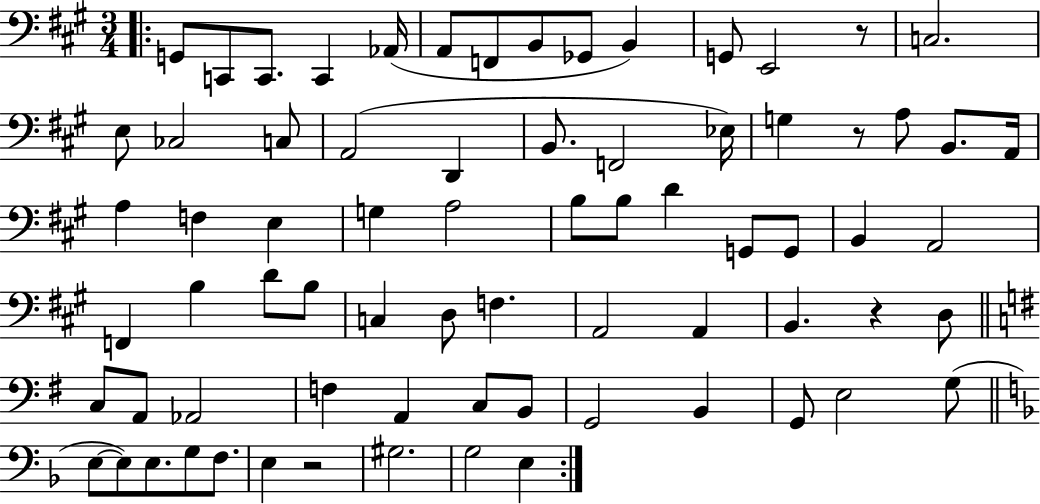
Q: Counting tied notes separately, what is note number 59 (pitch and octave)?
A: E3